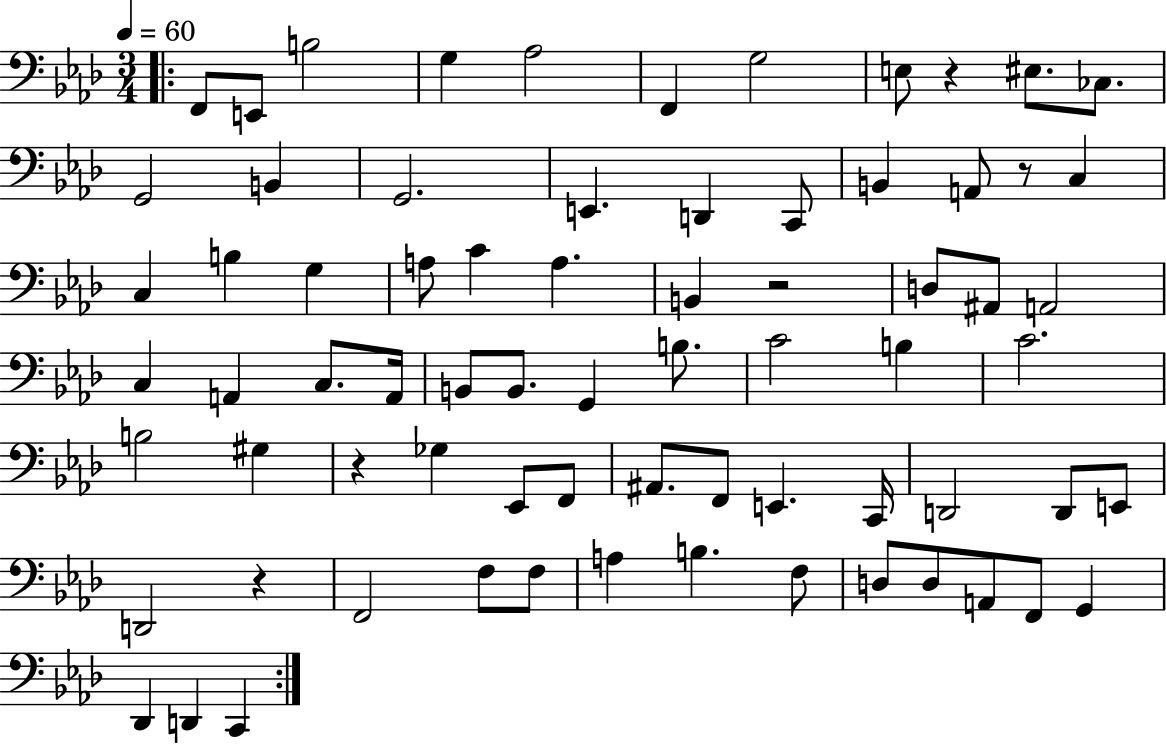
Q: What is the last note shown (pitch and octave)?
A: C2